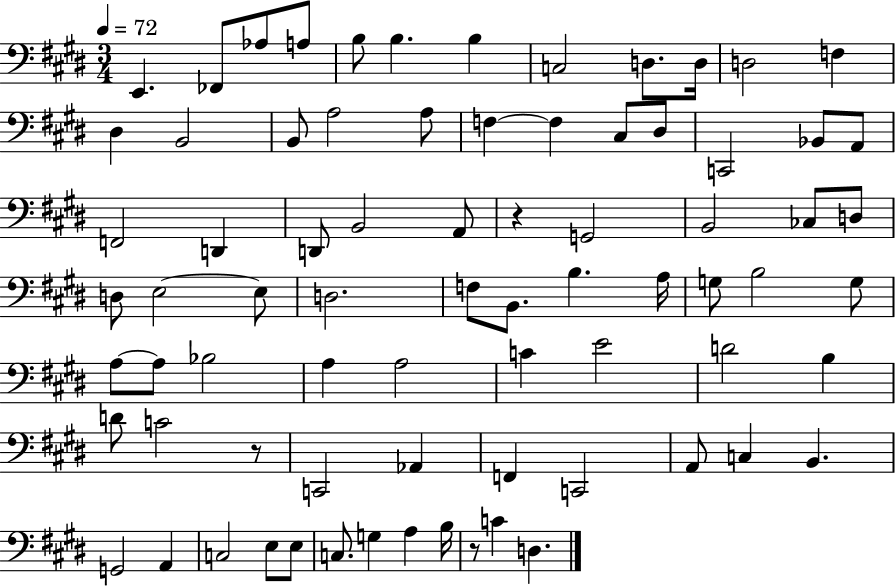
E2/q. Fb2/e Ab3/e A3/e B3/e B3/q. B3/q C3/h D3/e. D3/s D3/h F3/q D#3/q B2/h B2/e A3/h A3/e F3/q F3/q C#3/e D#3/e C2/h Bb2/e A2/e F2/h D2/q D2/e B2/h A2/e R/q G2/h B2/h Cb3/e D3/e D3/e E3/h E3/e D3/h. F3/e B2/e. B3/q. A3/s G3/e B3/h G3/e A3/e A3/e Bb3/h A3/q A3/h C4/q E4/h D4/h B3/q D4/e C4/h R/e C2/h Ab2/q F2/q C2/h A2/e C3/q B2/q. G2/h A2/q C3/h E3/e E3/e C3/e. G3/q A3/q B3/s R/e C4/q D3/q.